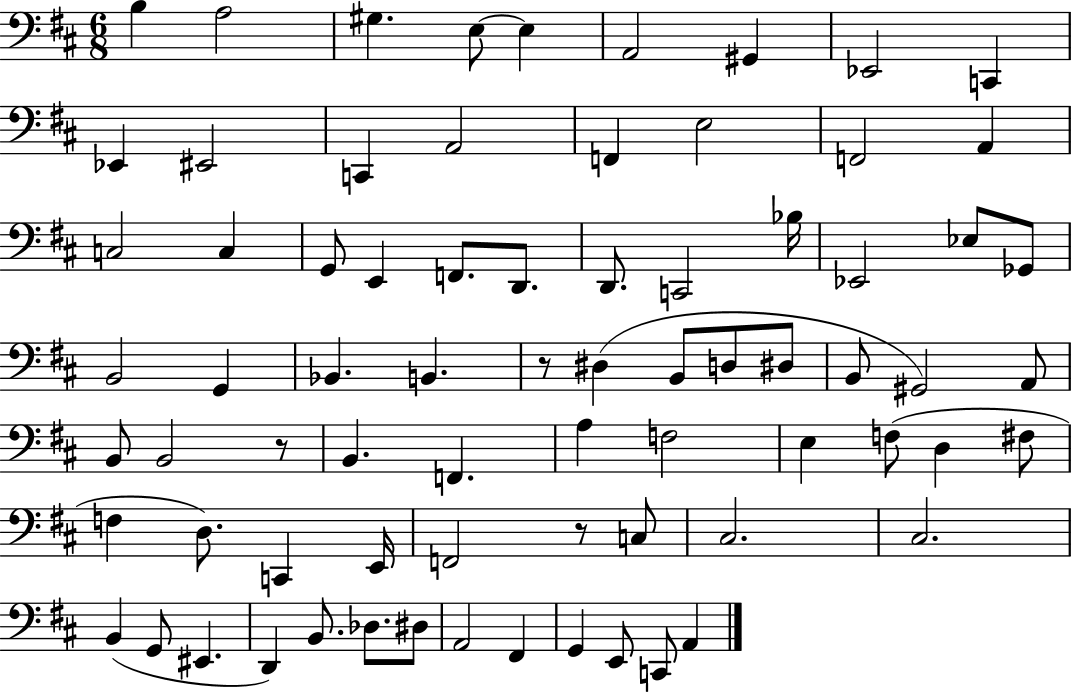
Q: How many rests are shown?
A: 3